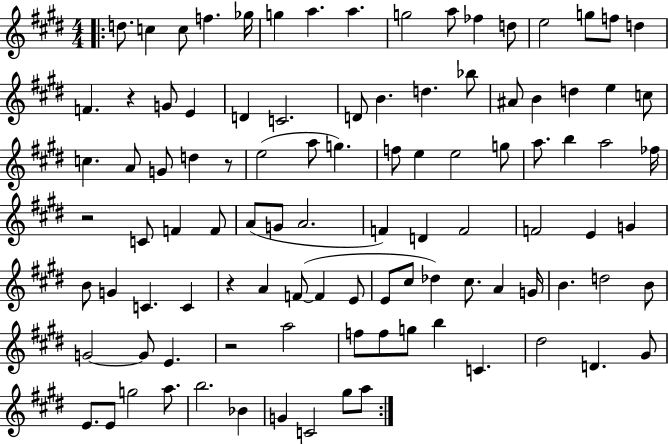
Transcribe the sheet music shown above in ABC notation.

X:1
T:
M:4/4
L:1/8
K:E
|: =d3/2 =c2 =c =f3 _g/2 | =g2 a3 a3 | =g4 a _f2 =d | e4 =g =f =d2 |
=F3 z2 =G E2 | =D2 =C6 | =D B3 =d3 _b | ^A B2 =d2 e2 =c |
=c3 A =G =d2 z | (e4 a =g3) | =f e2 e4 =g | a3/2 b2 a4 _f/2 |
z4 =C =F2 =F | (A =G A6 | =F2) =D2 =F4 | =F4 E2 =G2 |
B =G2 =C3 =C2 | z2 A2 (=F- =F2 E | E c _d2) c3/2 A2 =G/2 | B3 =d4 B |
=G4- =G E3 | z4 a4 | =f =f =g b2 =C3 | d4 =D3 G |
E3/2 E =g4 a3/2 | b6 _B2 | =G2 =C4 ^g a :|